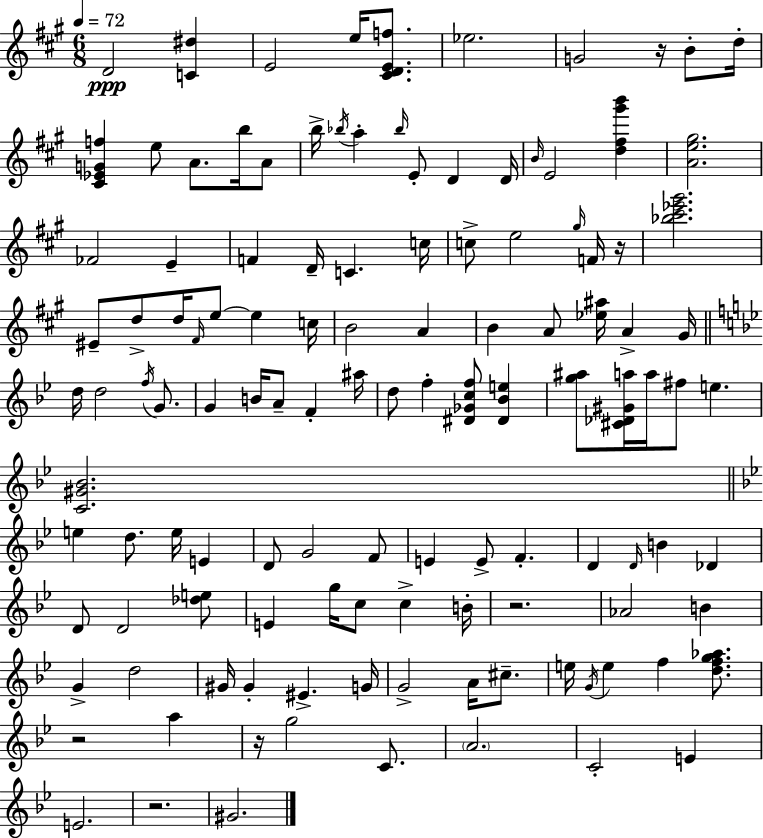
{
  \clef treble
  \numericTimeSignature
  \time 6/8
  \key a \major
  \tempo 4 = 72
  d'2\ppp <c' dis''>4 | e'2 e''16 <cis' d' e' f''>8. | ees''2. | g'2 r16 b'8-. d''16-. | \break <cis' ees' g' f''>4 e''8 a'8. b''16 a'8 | b''16-> \acciaccatura { bes''16 } a''4-. \grace { bes''16 } e'8-. d'4 d'16 | \grace { b'16 } e'2 <d'' fis'' gis''' b'''>4 | <a' e'' gis''>2. | \break fes'2 e'4-- | f'4 d'16-- c'4. c''16 | c''8-> e''2 \grace { gis''16 } f'16 r16 | <bes'' cis''' ees''' gis'''>2. | \break eis'8-- d''8-> d''16 \grace { fis'16 } e''8~ e''4 c''16 | b'2 a'4 | b'4 a'8 <ees'' ais''>16 a'4-> gis'16 | \bar "||" \break \key g \minor d''16 d''2 \acciaccatura { f''16 } g'8. | g'4 b'16 a'8-- f'4-. ais''16 | d''8 f''4-. <dis' ges' c'' f''>8 <dis' bes' e''>4 | <g'' ais''>8 <cis' des' gis' a''>16 a''16 fis''8 e''4. | \break <c' gis' bes'>2. | \bar "||" \break \key bes \major e''4 d''8. e''16 e'4 | d'8 g'2 f'8 | e'4 e'8-> f'4.-. | d'4 \grace { d'16 } b'4 des'4 | \break d'8 d'2 <des'' e''>8 | e'4 g''16 c''8 c''4-> b'16-. | r2. | aes'2 b'4 | \break g'4-> d''2 | gis'16 gis'4-. eis'4.-> g'16 | g'2-> a'16 cis''8.-- | e''16 \acciaccatura { g'16 } e''4 f''4 <d'' f'' g'' aes''>8. | \break r2 a''4 | r16 g''2 c'8. | \parenthesize a'2. | c'2-. e'4 | \break e'2. | r2. | gis'2. | \bar "|."
}